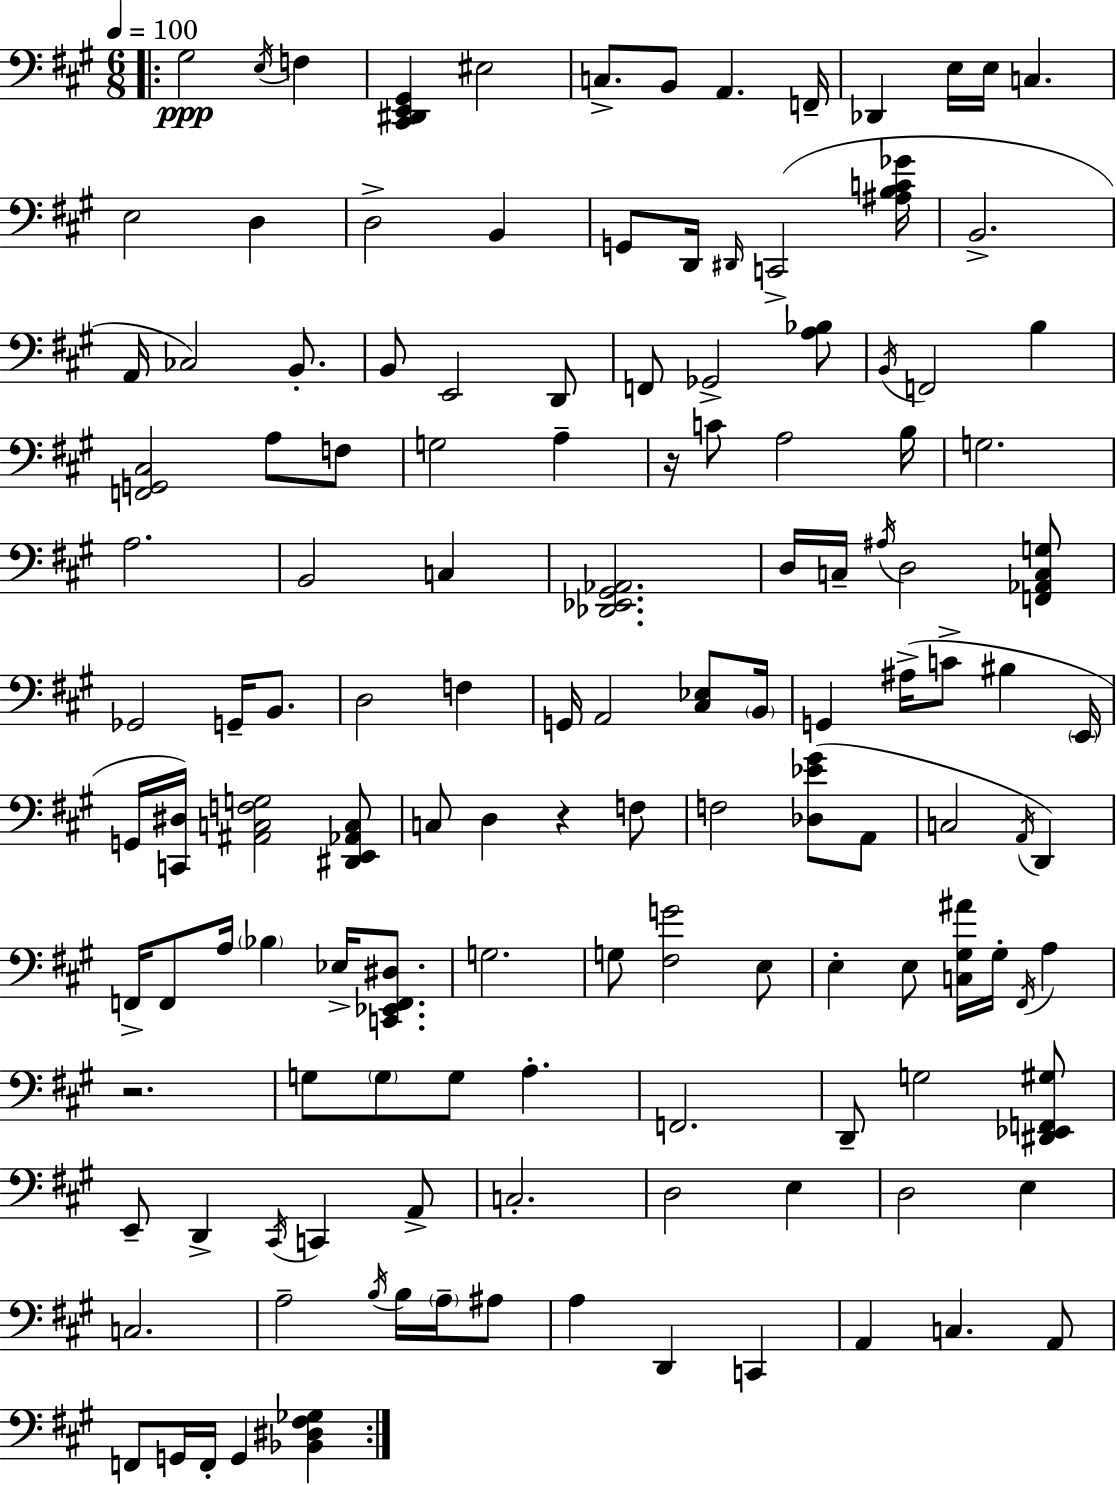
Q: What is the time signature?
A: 6/8